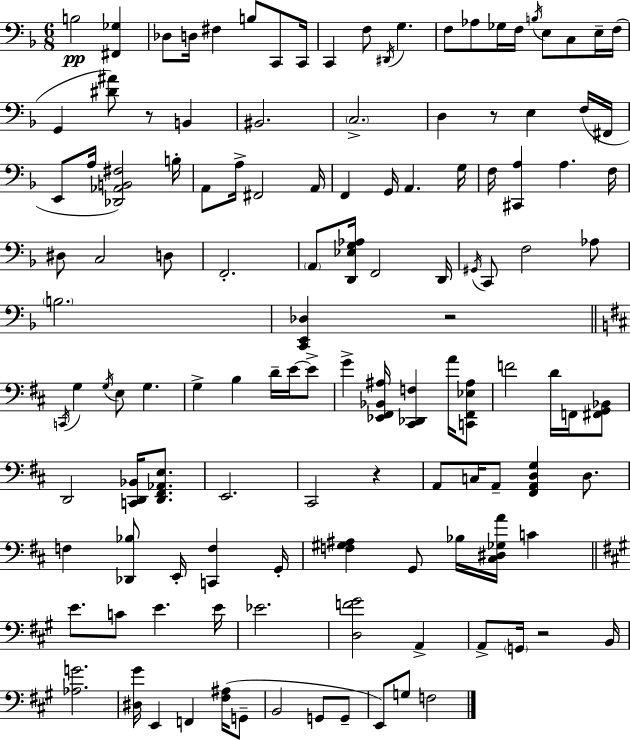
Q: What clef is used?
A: bass